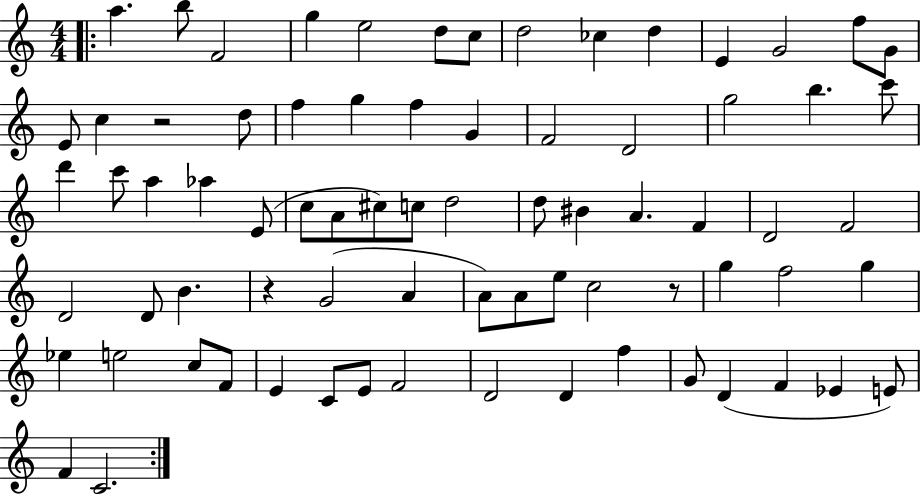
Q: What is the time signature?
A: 4/4